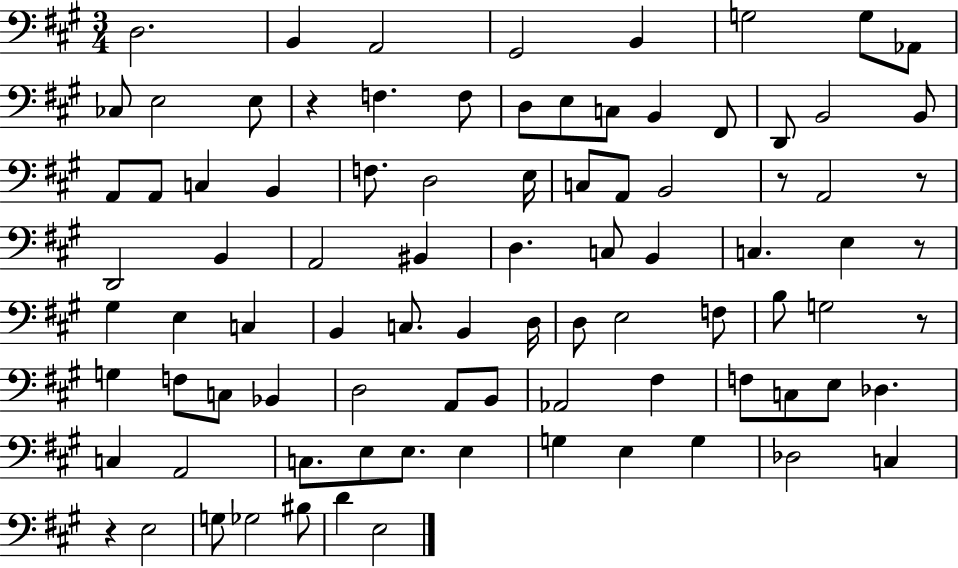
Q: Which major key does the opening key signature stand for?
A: A major